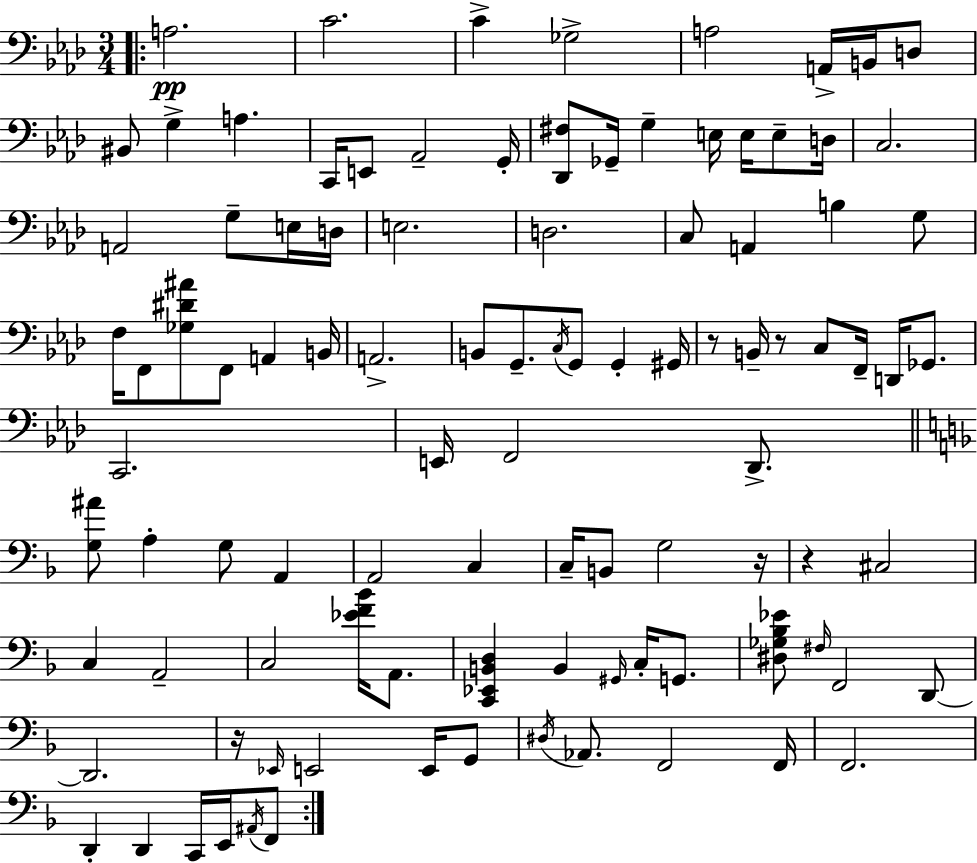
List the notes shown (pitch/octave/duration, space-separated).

A3/h. C4/h. C4/q Gb3/h A3/h A2/s B2/s D3/e B#2/e G3/q A3/q. C2/s E2/e Ab2/h G2/s [Db2,F#3]/e Gb2/s G3/q E3/s E3/s E3/e D3/s C3/h. A2/h G3/e E3/s D3/s E3/h. D3/h. C3/e A2/q B3/q G3/e F3/s F2/e [Gb3,D#4,A#4]/e F2/e A2/q B2/s A2/h. B2/e G2/e. {C3/s} G2/e G2/q G#2/s R/e B2/s R/e C3/e F2/s D2/s Gb2/e. C2/h. E2/s F2/h Db2/e. [G3,A#4]/e A3/q G3/e A2/q A2/h C3/q C3/s B2/e G3/h R/s R/q C#3/h C3/q A2/h C3/h [Eb4,F4,Bb4]/s A2/e. [C2,Eb2,B2,D3]/q B2/q {G#2/s} C3/s G2/e. [D#3,Gb3,Bb3,Eb4]/e {F#3/s} F2/h D2/e D2/h. R/s {Eb2/s} E2/h E2/s G2/e {D#3/s} Ab2/e. F2/h F2/s F2/h. D2/q D2/q C2/s E2/s {A#2/s} F2/e